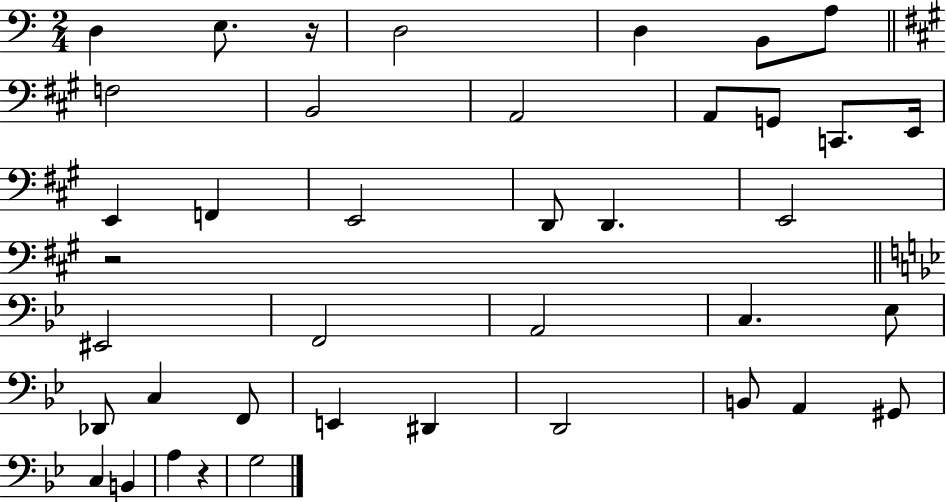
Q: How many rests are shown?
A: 3